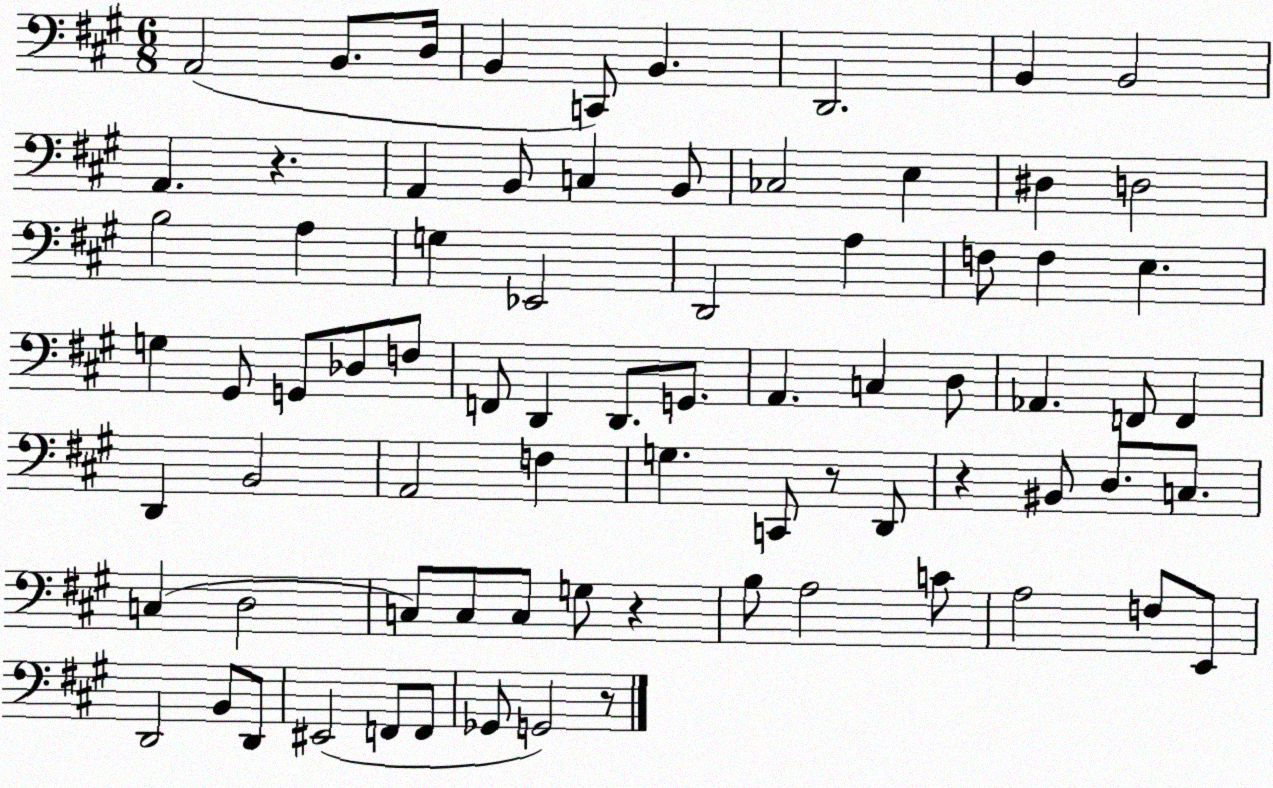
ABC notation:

X:1
T:
M:6/8
L:1/8
K:A clef=bass
(A,,4 B,,3/2 D,/2 | B,,2 =C,,) B,,3 | D,,6 | B,,2 B,,4 |
A,,3 z3 | A,,2 B,, =C,2 B,, | _C,4 E,2 | ^D,2 =D,4 |
B,4 A,2 | =G,2 _E,,4 | D,,4 A,2 | =F, =F,2 E,3 |
=G,2 ^G,, =G,, _D, =F, | =F,, D,,2 D,,3/2 =G,,3/2 | A,,3 =C,2 D, | _A,,3 =F,, =F,,2 |
D,,2 B,,4 | A,,4 =F,2 | =G,3 =C,, z D,, | z2 ^B,, D,3/2 =C,3/2 |
(=C,2 D,4 | =C,) =C, =C, =G, z2 | B, A,4 =C | A,4 =F, E,, |
D,,4 B,, D,, | (^E,,4 =F,, =F,, | _G,, =G,,4) z |]